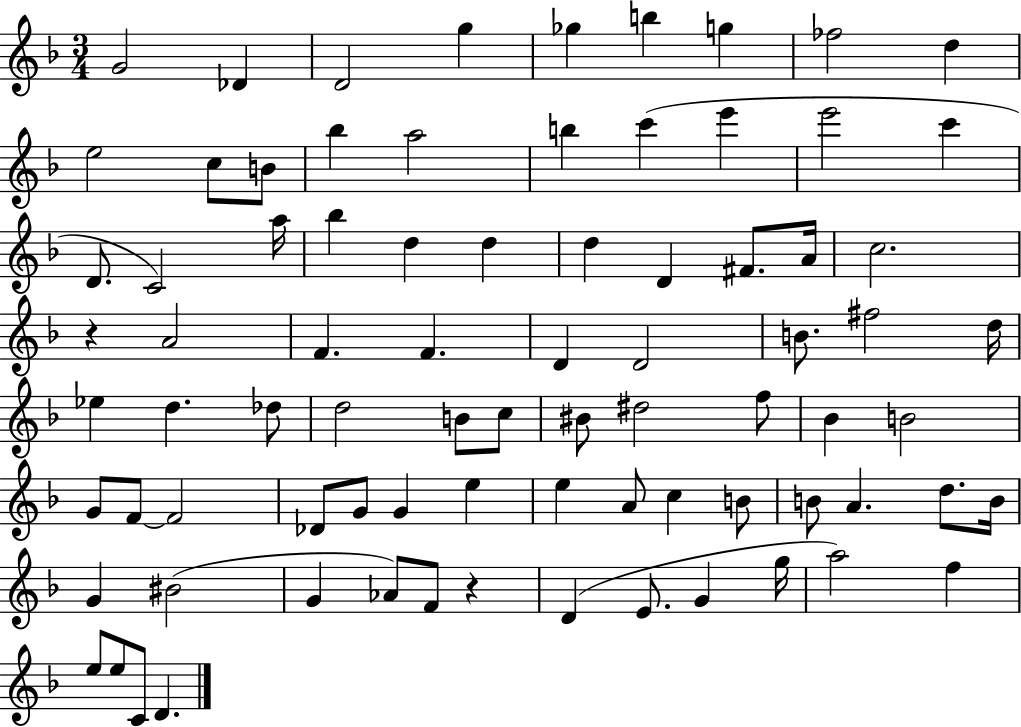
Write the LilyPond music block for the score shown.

{
  \clef treble
  \numericTimeSignature
  \time 3/4
  \key f \major
  g'2 des'4 | d'2 g''4 | ges''4 b''4 g''4 | fes''2 d''4 | \break e''2 c''8 b'8 | bes''4 a''2 | b''4 c'''4( e'''4 | e'''2 c'''4 | \break d'8. c'2) a''16 | bes''4 d''4 d''4 | d''4 d'4 fis'8. a'16 | c''2. | \break r4 a'2 | f'4. f'4. | d'4 d'2 | b'8. fis''2 d''16 | \break ees''4 d''4. des''8 | d''2 b'8 c''8 | bis'8 dis''2 f''8 | bes'4 b'2 | \break g'8 f'8~ f'2 | des'8 g'8 g'4 e''4 | e''4 a'8 c''4 b'8 | b'8 a'4. d''8. b'16 | \break g'4 bis'2( | g'4 aes'8) f'8 r4 | d'4( e'8. g'4 g''16 | a''2) f''4 | \break e''8 e''8 c'8 d'4. | \bar "|."
}